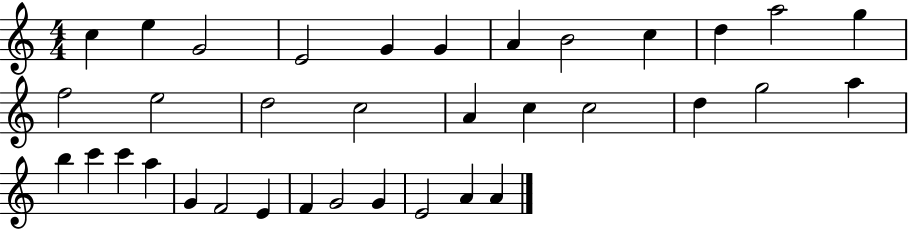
C5/q E5/q G4/h E4/h G4/q G4/q A4/q B4/h C5/q D5/q A5/h G5/q F5/h E5/h D5/h C5/h A4/q C5/q C5/h D5/q G5/h A5/q B5/q C6/q C6/q A5/q G4/q F4/h E4/q F4/q G4/h G4/q E4/h A4/q A4/q